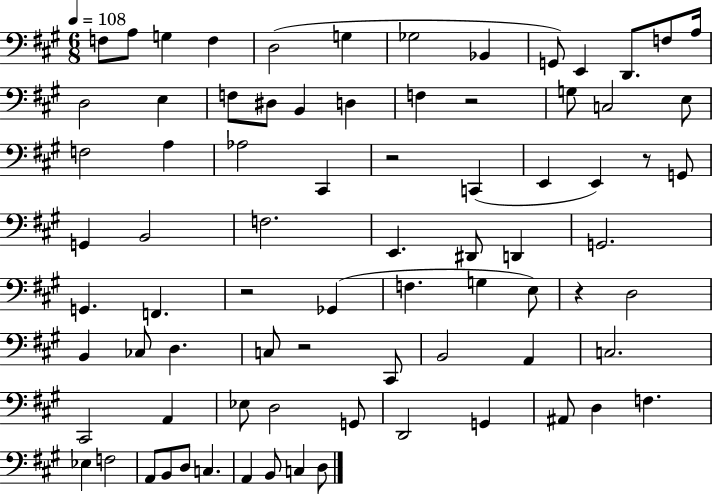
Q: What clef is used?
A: bass